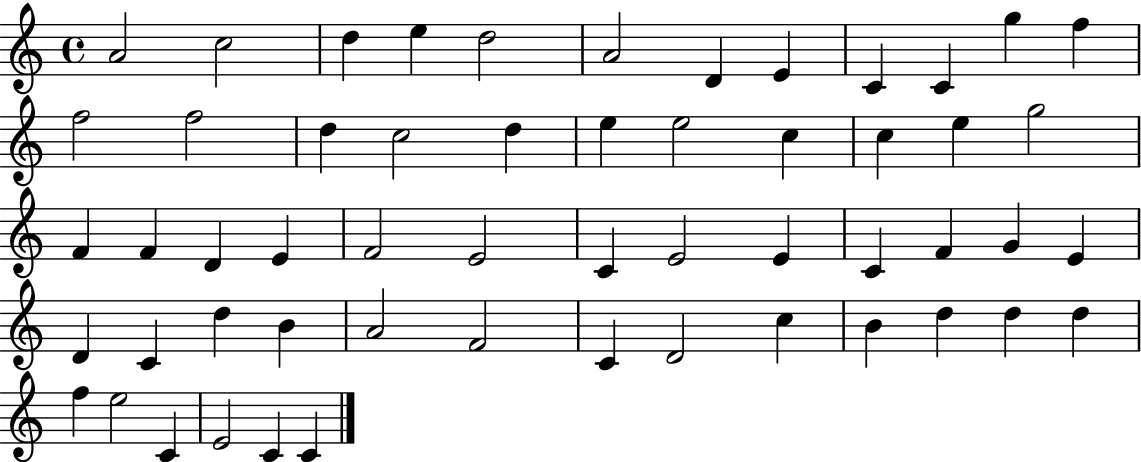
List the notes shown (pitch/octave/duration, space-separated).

A4/h C5/h D5/q E5/q D5/h A4/h D4/q E4/q C4/q C4/q G5/q F5/q F5/h F5/h D5/q C5/h D5/q E5/q E5/h C5/q C5/q E5/q G5/h F4/q F4/q D4/q E4/q F4/h E4/h C4/q E4/h E4/q C4/q F4/q G4/q E4/q D4/q C4/q D5/q B4/q A4/h F4/h C4/q D4/h C5/q B4/q D5/q D5/q D5/q F5/q E5/h C4/q E4/h C4/q C4/q